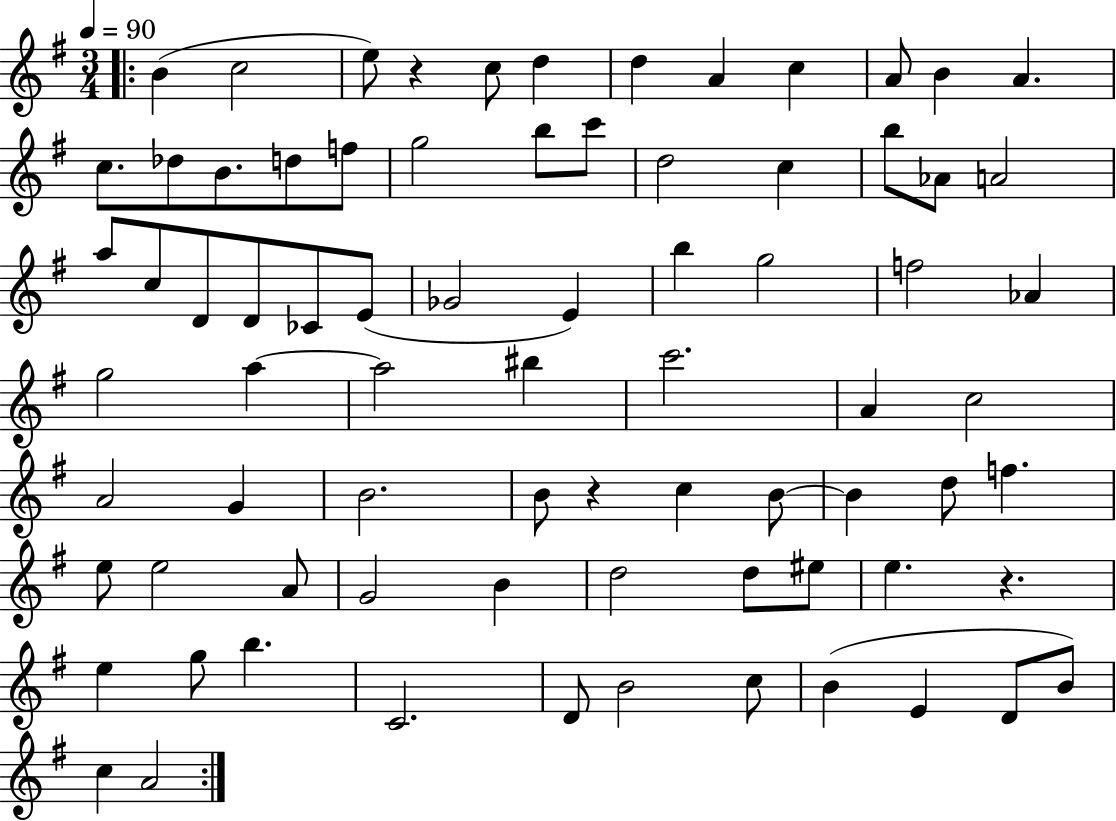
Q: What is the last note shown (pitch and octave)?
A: A4